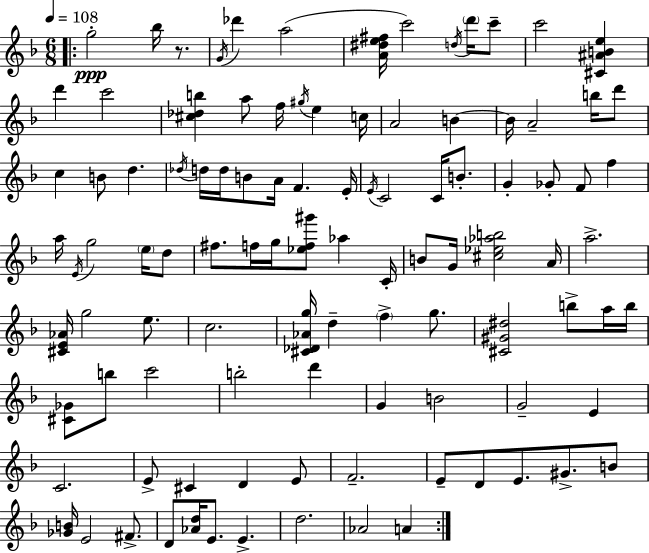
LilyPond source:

{
  \clef treble
  \numericTimeSignature
  \time 6/8
  \key f \major
  \tempo 4 = 108
  \repeat volta 2 { \bar ".|:" g''2-.\ppp bes''16 r8. | \acciaccatura { g'16 } des'''4 a''2( | <a' dis'' e'' fis''>16 c'''2) \acciaccatura { d''16 } \parenthesize d'''16 c'''8-- | c'''2 <cis' ais' b' e''>4 | \break d'''4 c'''2 | <cis'' des'' b''>4 a''8 f''16 \acciaccatura { gis''16 } e''4 c''16 | a'2 b'4~ | b'16 a'2-- b''16 d'''8 | \break c''4 b'8 d''4. | \acciaccatura { des''16 } d''16 d''16 b'8 a'16 f'4. e'16-. | \acciaccatura { e'16 } c'2 c'16 b'8.-. | g'4-. ges'8-. f'8 f''4 | \break a''16 \acciaccatura { e'16 } g''2 \parenthesize e''16 d''8 | fis''8. f''16 g''16 <ees'' f'' gis'''>8 aes''4 c'16-. | b'8 g'16 <cis'' ees'' aes'' b''>2 a'16 | a''2.-> | \break <cis' e' aes'>16 g''2 e''8. | c''2. | <cis' des' aes' g''>16 d''4-- \parenthesize f''4-> g''8. | <cis' gis' dis''>2 b''8-> a''16 b''16 | \break <cis' ges'>8 b''8 c'''2 | b''2-. d'''4 | g'4 b'2 | g'2-- e'4 | \break c'2. | e'8-> cis'4 d'4 e'8 | f'2.-- | e'8-- d'8 e'8. gis'8.-> b'8 | \break <ges' b'>16 e'2 fis'8.-> | d'8 <aes' d''>16 e'8. e'4.-> | d''2. | aes'2 a'4 | \break }
}